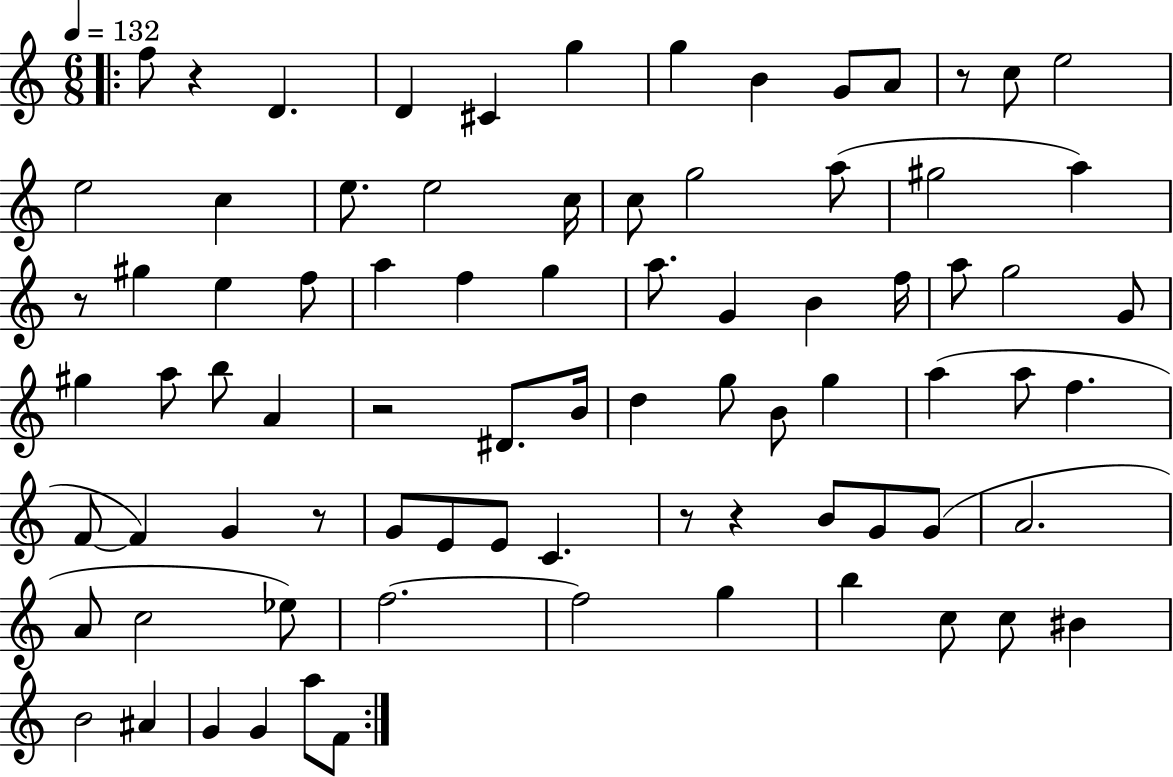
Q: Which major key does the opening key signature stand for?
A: C major